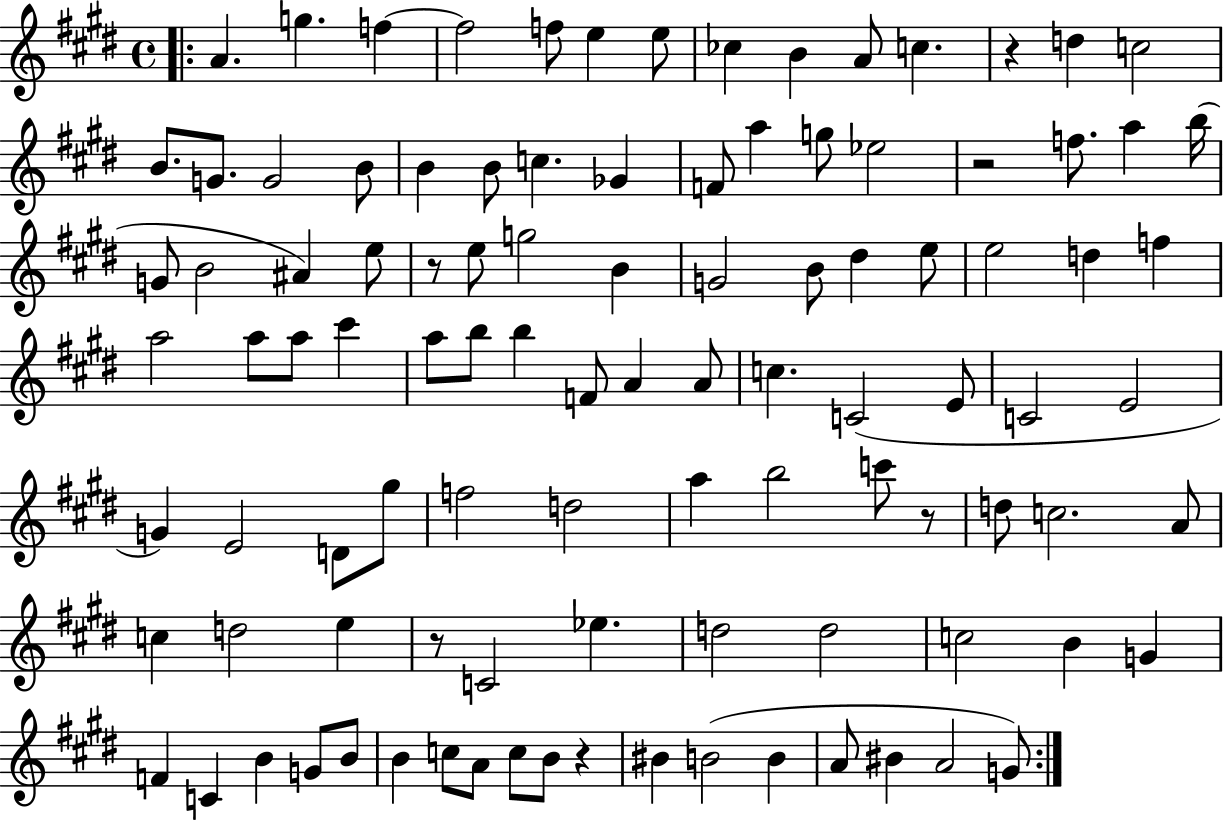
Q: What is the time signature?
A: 4/4